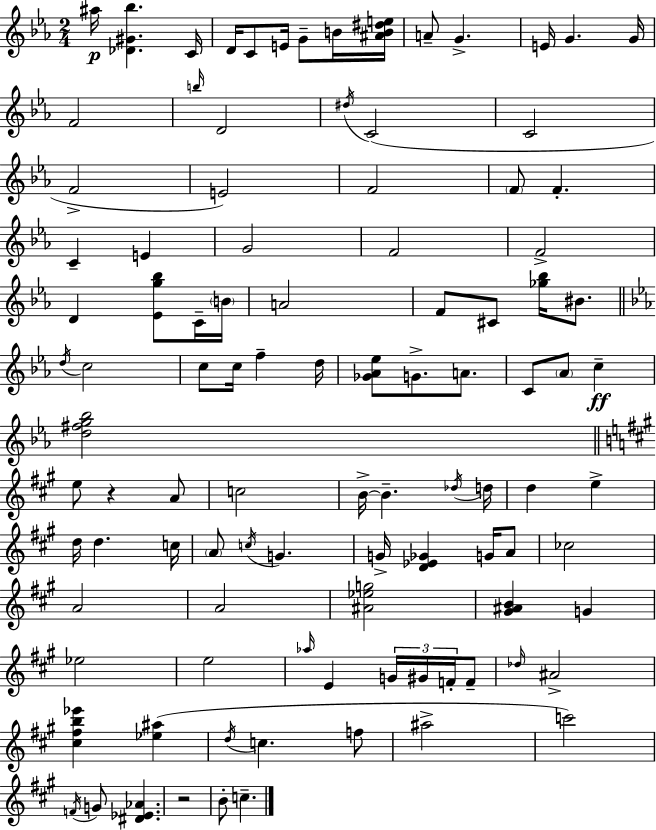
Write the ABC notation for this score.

X:1
T:
M:2/4
L:1/8
K:Cm
!p!^a/2 [_D^Gb]3 C/2 | D/2 C =E/2 !tenuto!G =B/2 [^A=B^d=e]/2 | !tenuto!=A !accent!G3 | =E/2 G3 G/2 |
F4 | {=b/2} D4 | {/^d/2} (C4 | C4 |
!accent!F4 | =E4) | F4 | F .F3 |
!tenuto!C2 =E2 | G4 | F4 | !accent!F4 |
D2 [Egb] !tenuto!C/2 =B/2 | =A4 | F ^C [_gb]/2 ^B3/2 ||
K:Eb
{/d/2} c4 | c c/2 !tenuto!f2 d/2 | [_GAe] !accent!=G3/2 =A3/2 | C A !ff!!tenuto!c2 |
[d^fgb]4 ||
K:A
e z2 A | =c4 | !accent!B/2- !tenuto!B3 {/_d/2} =d/2 | d2 !accent!e2 |
d/2 d3 =c/2 | A {/=c/2} =G3 | !accent!=G/2 [D_E_G]2 =G/2 A | _c4 |
A4 | A4 | [^A_e=g]4 | [G^AB]2 =G2 |
_e4 | e4 | {_a/2} E2 (3=G/2 ^G/2 .=F/2 !tenuto!=F | {_d/2} !accent!^A4 |
[cfb_e']2 ([_e^a]2 | {/d/2} =c3 =f | !accent!^a4 | =c'4) |
{/=F/2} =G [^D_E_A]3 | z4 | .B !tenuto!=c3 |]